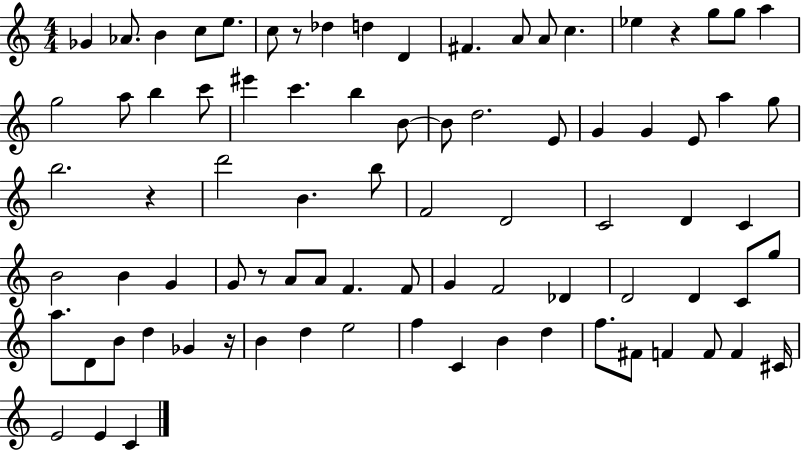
{
  \clef treble
  \numericTimeSignature
  \time 4/4
  \key c \major
  ges'4 aes'8. b'4 c''8 e''8. | c''8 r8 des''4 d''4 d'4 | fis'4. a'8 a'8 c''4. | ees''4 r4 g''8 g''8 a''4 | \break g''2 a''8 b''4 c'''8 | eis'''4 c'''4. b''4 b'8~ | b'8 d''2. e'8 | g'4 g'4 e'8 a''4 g''8 | \break b''2. r4 | d'''2 b'4. b''8 | f'2 d'2 | c'2 d'4 c'4 | \break b'2 b'4 g'4 | g'8 r8 a'8 a'8 f'4. f'8 | g'4 f'2 des'4 | d'2 d'4 c'8 g''8 | \break a''8. d'8 b'8 d''4 ges'4 r16 | b'4 d''4 e''2 | f''4 c'4 b'4 d''4 | f''8. fis'8 f'4 f'8 f'4 cis'16 | \break e'2 e'4 c'4 | \bar "|."
}